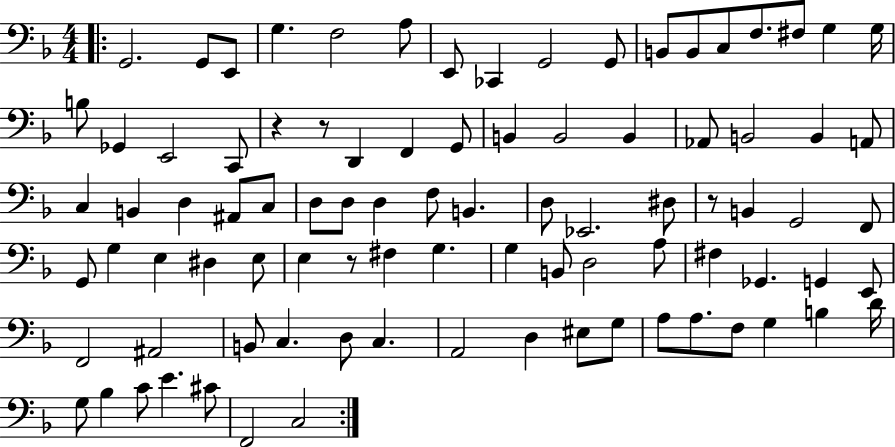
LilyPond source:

{
  \clef bass
  \numericTimeSignature
  \time 4/4
  \key f \major
  \repeat volta 2 { \bar ".|:" g,2. g,8 e,8 | g4. f2 a8 | e,8 ces,4 g,2 g,8 | b,8 b,8 c8 f8. fis8 g4 g16 | \break b8 ges,4 e,2 c,8 | r4 r8 d,4 f,4 g,8 | b,4 b,2 b,4 | aes,8 b,2 b,4 a,8 | \break c4 b,4 d4 ais,8 c8 | d8 d8 d4 f8 b,4. | d8 ees,2. dis8 | r8 b,4 g,2 f,8 | \break g,8 g4 e4 dis4 e8 | e4 r8 fis4 g4. | g4 b,8 d2 a8 | fis4 ges,4. g,4 e,8 | \break f,2 ais,2 | b,8 c4. d8 c4. | a,2 d4 eis8 g8 | a8 a8. f8 g4 b4 d'16 | \break g8 bes4 c'8 e'4. cis'8 | f,2 c2 | }
}